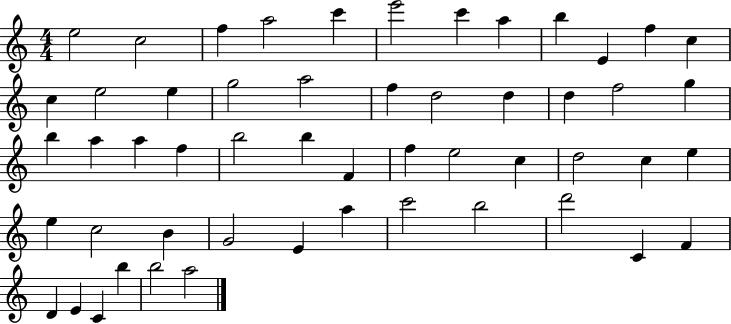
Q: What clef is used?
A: treble